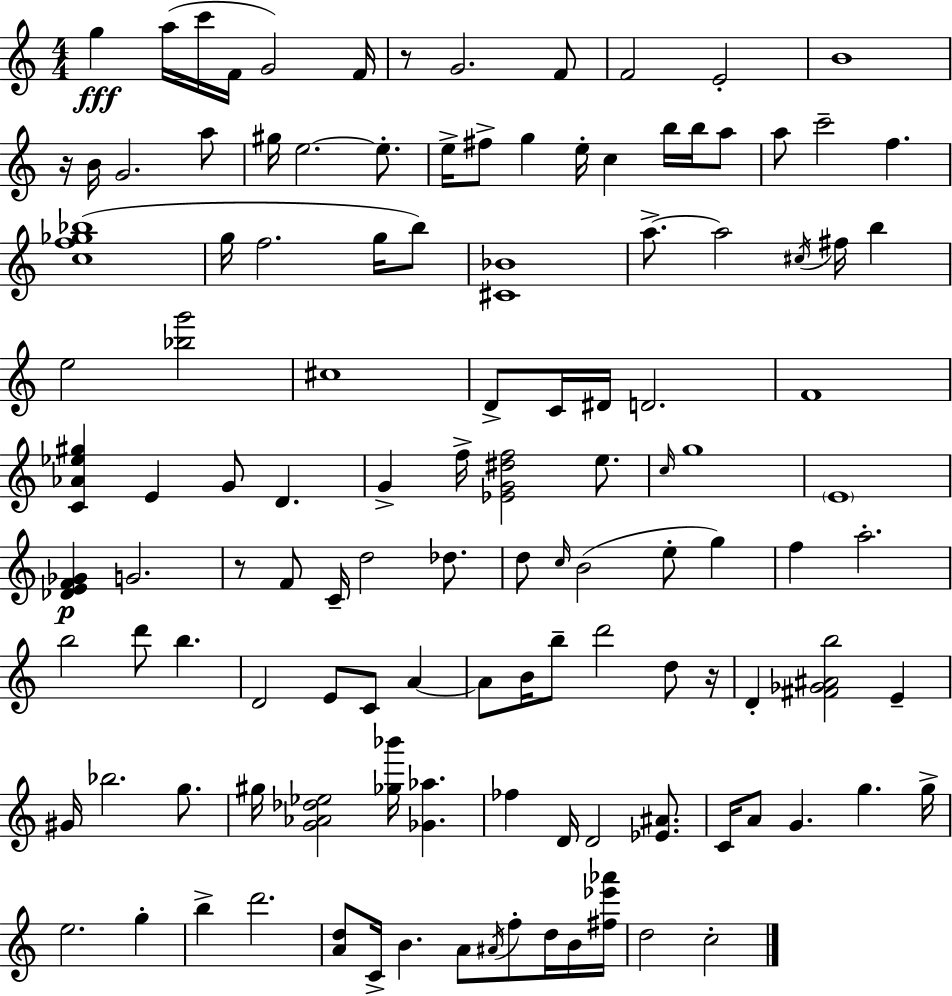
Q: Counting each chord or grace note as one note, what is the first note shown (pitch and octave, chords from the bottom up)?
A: G5